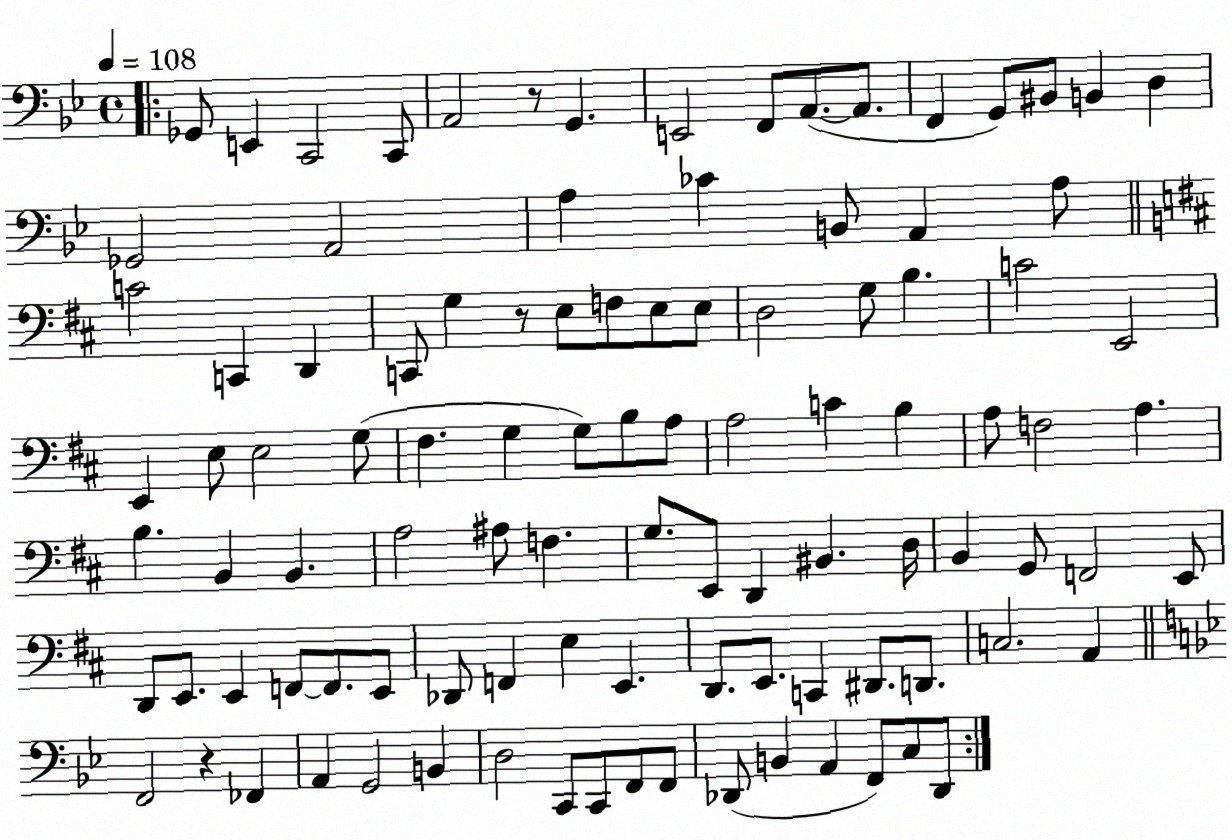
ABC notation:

X:1
T:
M:C
L:1/8
Q:1/4=108
K:Bb clef=bass
|: _G,, =E,,2 C,,4 C,, | A,,4 z G,,3 | =E,,4 F,, (A,,3/2- A,,3/2 | F,,2 G,,) ^B,, =B,,2 D,2 |
_G,,4 A,,4 | A,2 _C2 =B,, A,,2 A, ||
K:Bm clef=bass
=C4 =C,,2 D,,2 | =C,, G,2 z E, =F, E, E, | D,4 G, B,3 | =C4 E,,4 |
E,,2 E, E,4 (G, | F,3 G,2 G,) B, A, | A,4 =C2 B,2 | A, =F,4 A,3 |
B,3 B,,2 B,,3 | A,4 ^A, =F,3 | G,3/2 E,, D,,2 ^B,,3 D,/2 | B,,2 G,, =F,,4 E,, |
D,, E,,3/2 E,,2 =F,,- =F,,3/2 E,, | _D,, =F,,2 E,2 E,,3 | D,,3/2 E,,3/2 =C,,2 ^D,,3/2 =D,,3/2 | =C,6 A,,2 ||
K:Bb clef=bass
F,,4 z2 _F,,2 | A,,2 G,,4 =B,,2 | D,4 C,, C,, F,, F,, | (_D,, =B,,2 A,,2 F,,) C, _D,, :|